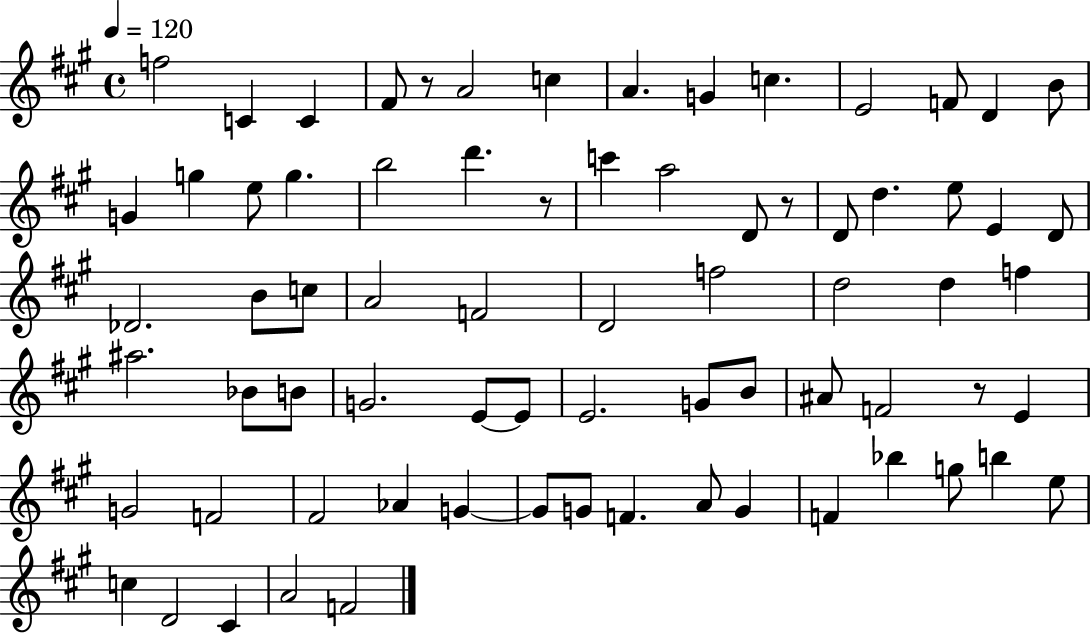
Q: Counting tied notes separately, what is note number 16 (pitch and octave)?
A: E5